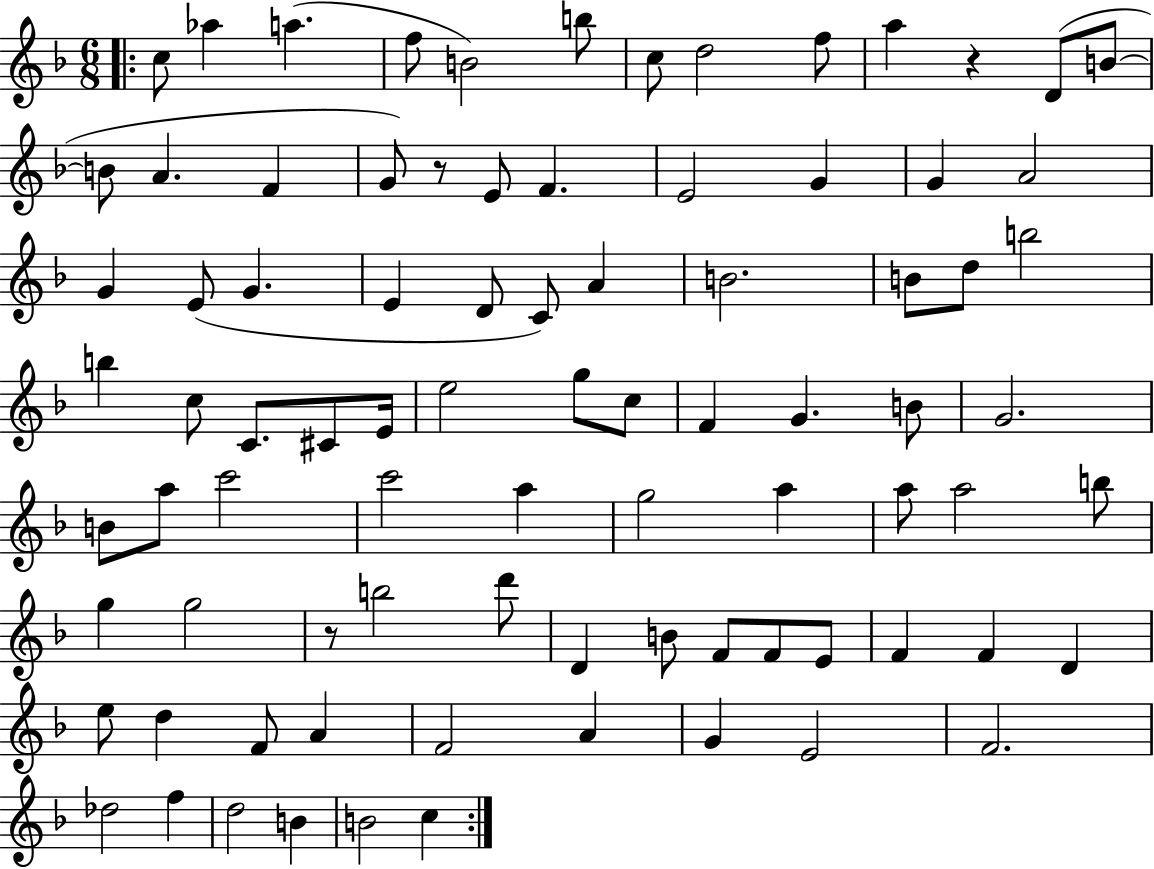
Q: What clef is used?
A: treble